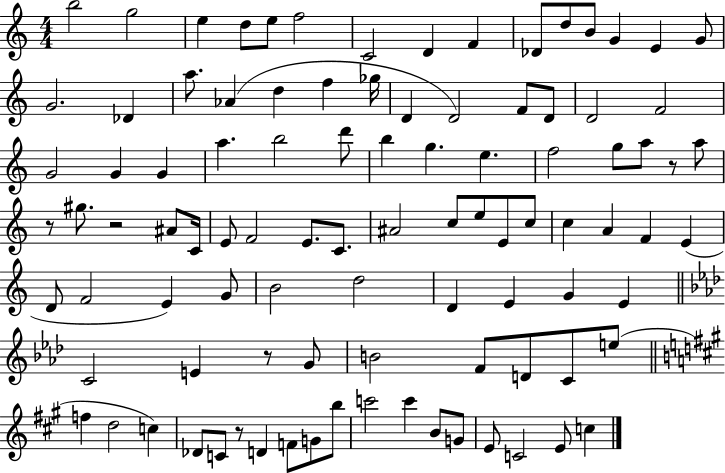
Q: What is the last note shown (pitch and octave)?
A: C5